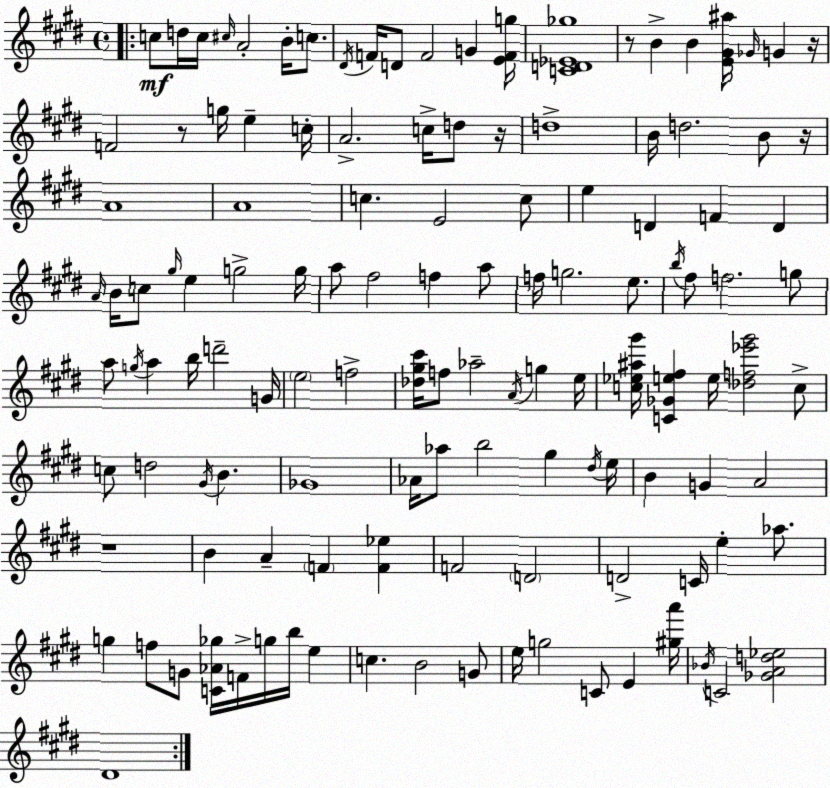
X:1
T:
M:C
L:1/8
K:E
|: !mf!=c =d/2 =c/2 {^c/2} .A4 .B/2 =c3/2 | {/D/2} =F/2 =D =F4 =G2 [E=F=g]/2 | [=C=D_E_g]8 | z !accent!B2 B2 [EG^a]/2 {_G/2} =G2 z/2 |
=F4 z =g/2 !tenuto!e2 .=c/2 | !accent!A6 !accent!=c/2 =d z/2 | !accent!=d8 | B/2 =d6 B z/2 |
A8 | A8 | =c3 E4 =c | e2 =D2 =F2 =D2 |
{A/2} B/2 =c {g/2} e2 !accent!=g4 =g/2 | a f4 =f2 a | =f/2 =g6 e3/2 | {/b/2} f =f6 =g |
a {/=g/2} a2 b/2 !tenuto!=d'4 =G/2 | e4 !accent!=f4 | [_dgc']/2 =f !tenuto!_a4 {/=A/2} =g2 e/2 | [=c_e^ag']/2 [=C_G=ef]2 =e/2 [_d=f_e'^g']4 !accent!=c |
=c =d4 {/G/2} B3 | _G8 | _A/2 _a b4 g2 {/d/2} e/2 | B2 =G2 A4 |
z8 | B2 !tenuto!A2 =F2 [=F_e]2 | =F4 =D4 | !accent!=D4 =C/2 .e2 _a3/2 |
=g2 =f =G [=C_A_g]/2 !accent!=F/2 =g/2 b/2 e2 | =c3 B4 =G | e/2 =g4 =C E2 [^ga']/2 | {/_B/2} =C4 [_GA=d_e]4 |
D8 :|